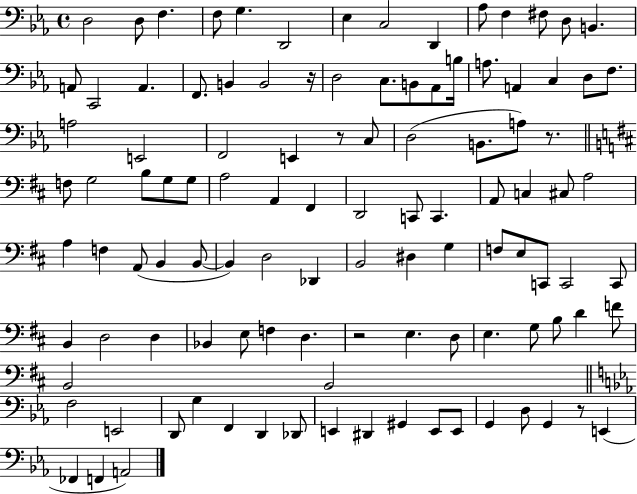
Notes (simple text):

D3/h D3/e F3/q. F3/e G3/q. D2/h Eb3/q C3/h D2/q Ab3/e F3/q F#3/e D3/e B2/q. A2/e C2/h A2/q. F2/e. B2/q B2/h R/s D3/h C3/e. B2/e Ab2/e B3/s A3/e. A2/q C3/q D3/e F3/e. A3/h E2/h F2/h E2/q R/e C3/e D3/h B2/e. A3/e R/e. F3/e G3/h B3/e G3/e G3/e A3/h A2/q F#2/q D2/h C2/e C2/q. A2/e C3/q C#3/e A3/h A3/q F3/q A2/e B2/q B2/e B2/q D3/h Db2/q B2/h D#3/q G3/q F3/e E3/e C2/e C2/h C2/e B2/q D3/h D3/q Bb2/q E3/e F3/q D3/q. R/h E3/q. D3/e E3/q. G3/e B3/e D4/q F4/e B2/h B2/h F3/h E2/h D2/e G3/q F2/q D2/q Db2/e E2/q D#2/q G#2/q E2/e E2/e G2/q D3/e G2/q R/e E2/q Fb2/q F2/q A2/h